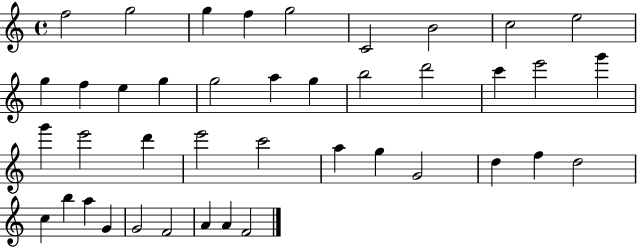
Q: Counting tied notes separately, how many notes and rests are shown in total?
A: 41